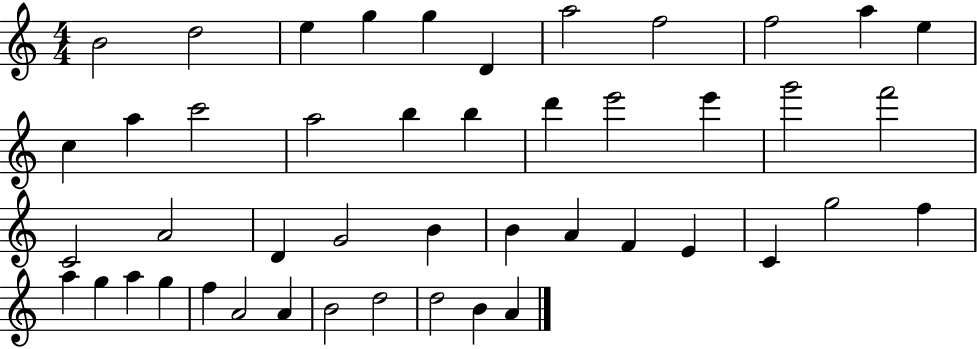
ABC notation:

X:1
T:
M:4/4
L:1/8
K:C
B4 d4 | e2 g2 g2 D2 | a4 f4 | f4 a2 e2 |
c2 a2 c'4 | a4 b2 b2 | d'2 e'4 e'2 | g'4 f'4 |
C4 A4 | D2 G4 B2 | B2 A2 F2 E2 | C2 g4 f2 |
a2 g2 a2 g2 | f2 A4 A2 | B4 d4 | d4 B2 A2 |]